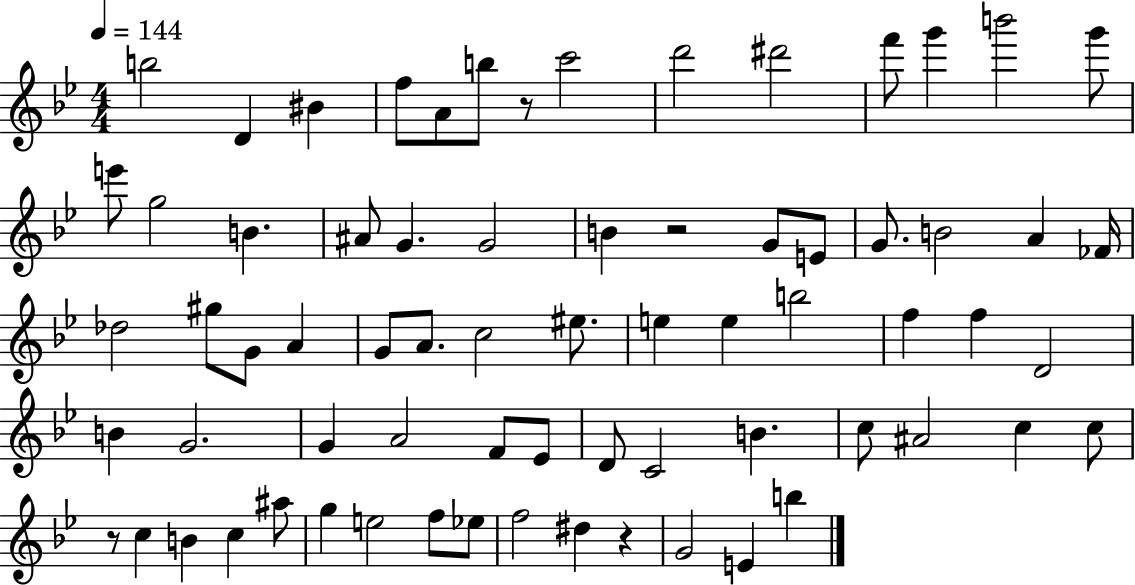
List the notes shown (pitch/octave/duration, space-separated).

B5/h D4/q B#4/q F5/e A4/e B5/e R/e C6/h D6/h D#6/h F6/e G6/q B6/h G6/e E6/e G5/h B4/q. A#4/e G4/q. G4/h B4/q R/h G4/e E4/e G4/e. B4/h A4/q Fb4/s Db5/h G#5/e G4/e A4/q G4/e A4/e. C5/h E#5/e. E5/q E5/q B5/h F5/q F5/q D4/h B4/q G4/h. G4/q A4/h F4/e Eb4/e D4/e C4/h B4/q. C5/e A#4/h C5/q C5/e R/e C5/q B4/q C5/q A#5/e G5/q E5/h F5/e Eb5/e F5/h D#5/q R/q G4/h E4/q B5/q